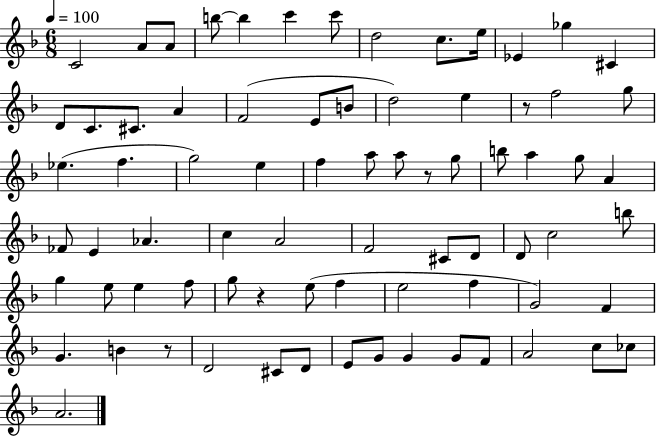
X:1
T:
M:6/8
L:1/8
Q:1/4=100
K:F
C4 A A | =b- =b2 c'2 c' | d4 c3/2 e/2 | _E2 _g2 ^C2 |
D C3/2 ^C3/2 A2 | (F4 E =B | d4) e2 | z f4 g |
(_e3 f3 | g4) e2 | f2 a a z g | =b a2 g A2 |
_F E2 _A3 | c2 A4 | F4 ^C D | D c4 =b |
g2 e e2 f | g z2 (e f2 | e4 f2 | G4) F2 |
G3 =B2 z | D4 ^C D | E G G2 G F | A4 c _c |
A6 |]